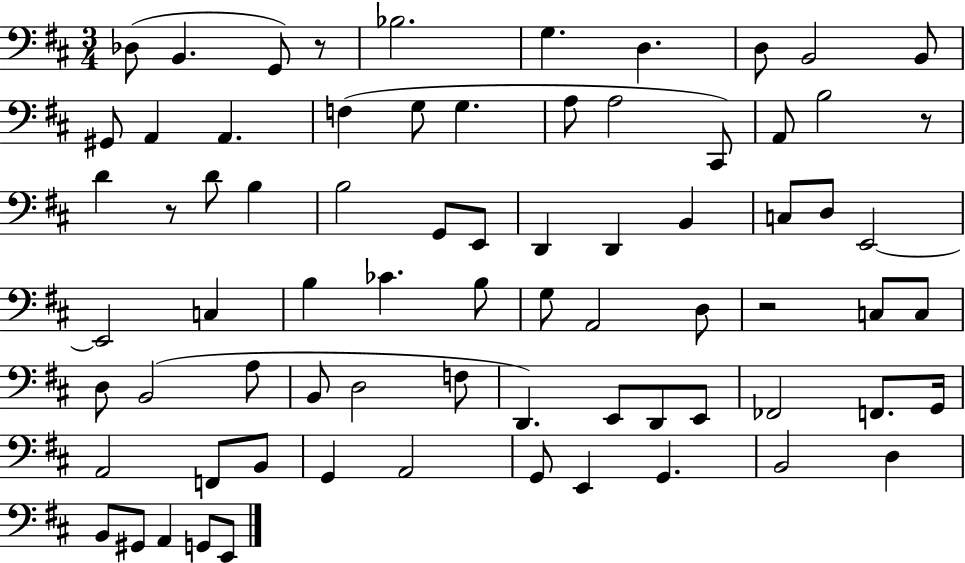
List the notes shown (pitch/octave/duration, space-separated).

Db3/e B2/q. G2/e R/e Bb3/h. G3/q. D3/q. D3/e B2/h B2/e G#2/e A2/q A2/q. F3/q G3/e G3/q. A3/e A3/h C#2/e A2/e B3/h R/e D4/q R/e D4/e B3/q B3/h G2/e E2/e D2/q D2/q B2/q C3/e D3/e E2/h E2/h C3/q B3/q Cb4/q. B3/e G3/e A2/h D3/e R/h C3/e C3/e D3/e B2/h A3/e B2/e D3/h F3/e D2/q. E2/e D2/e E2/e Fb2/h F2/e. G2/s A2/h F2/e B2/e G2/q A2/h G2/e E2/q G2/q. B2/h D3/q B2/e G#2/e A2/q G2/e E2/e